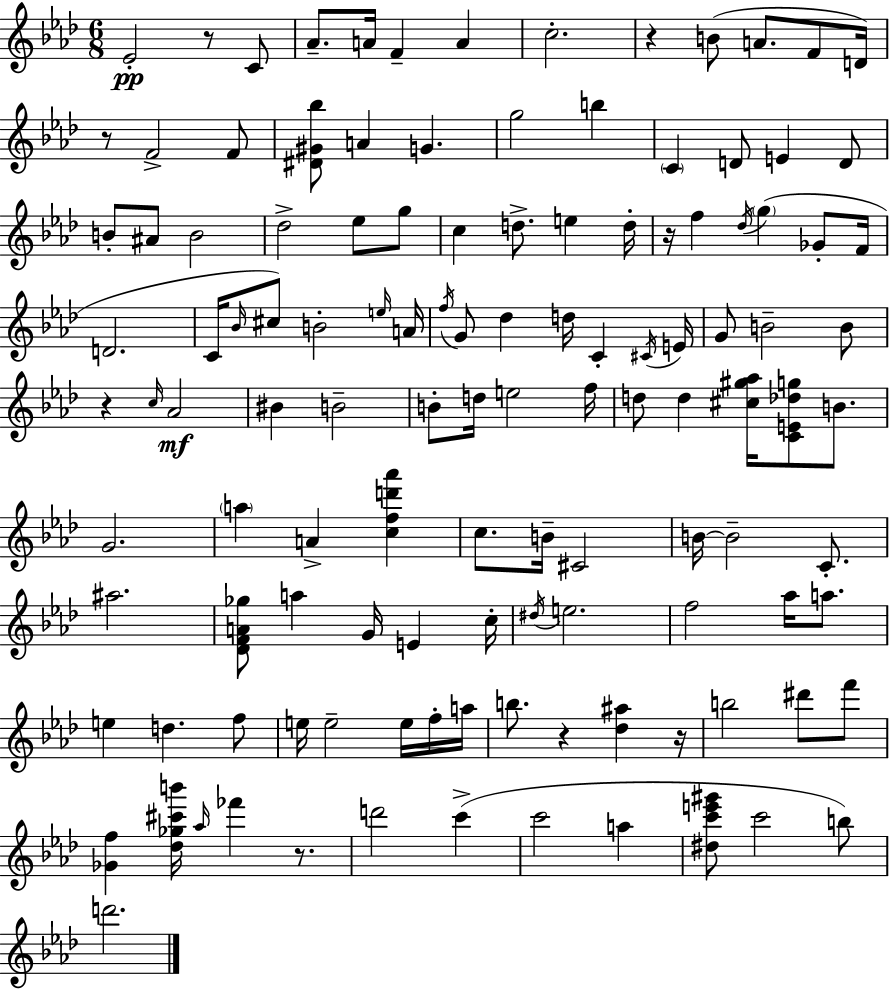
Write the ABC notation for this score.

X:1
T:
M:6/8
L:1/8
K:Ab
!pp!.E4 z C | !tenuto!A3/2 =A/2 !tenuto!F2 =A2 | .c6 | z2 (=B =A3/2 F =D/2) |
z !accent!F4 F | [^D^Gb] =A2 =G3 | g4 =b2 | C2 =D =E2 =D |
.=B ^A =B4 | !accent!d4 e g | c2 !accent!=d3/2 =e2 .=d/2 | z/2 f2 {/d/2} (g2 ._G F/2 |
=D6 | C/2 {B/2} ^c) .=B4 {=e/2} =A/2 | {/f/2} G d2 =d/2 .C2 {/^C/2} =E/2 | G !tenuto!=B4 =B |
z2 {c/2} !mf!A4 | ^B2 !tenuto!=B4 | .=B =d/2 =e4 f/2 | =d =d2 [^c^ga]/2 [=C=E_d=g] =B3/2 |
G6 | =a2 !accent!=A2 [cf=d'_a']2 | c3/2 !tenuto!=B/2 ^C4 | =B/2- !tenuto!=B4 .C3/2 |
^a6 | [DF=A_g] =a2 =G/2 =E2 .c/2 | {/^d/2} =e6 | f4 a/2 =a3/2 |
=e2 =d3 f | =e/2 !tenuto!=e4 =e/2 .f/2 =a/2 | =b3/2 z2 [d^a]2 z/2 | =b4 ^d' f' |
[_Gf]2 [d_g^c'=b']/2 {a/2} _f'2 z3/2 | =d'4 (!accent!c'2 | c'4 =a2 | [^dc'=e'^g'] c'4 =b) |
=d'6 |]